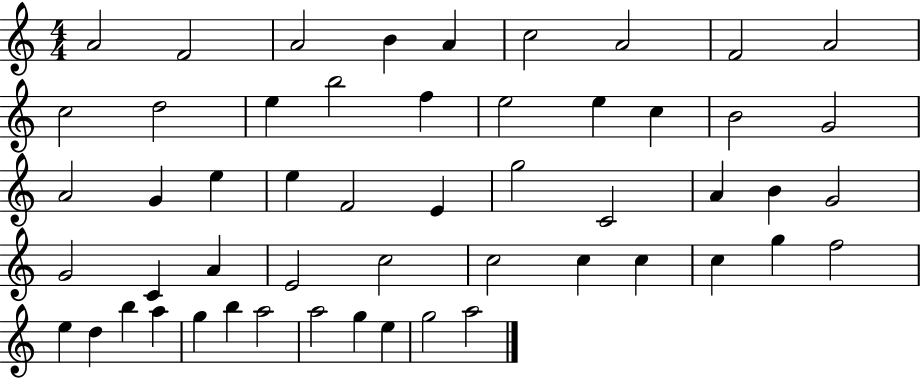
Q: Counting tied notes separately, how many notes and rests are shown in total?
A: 53